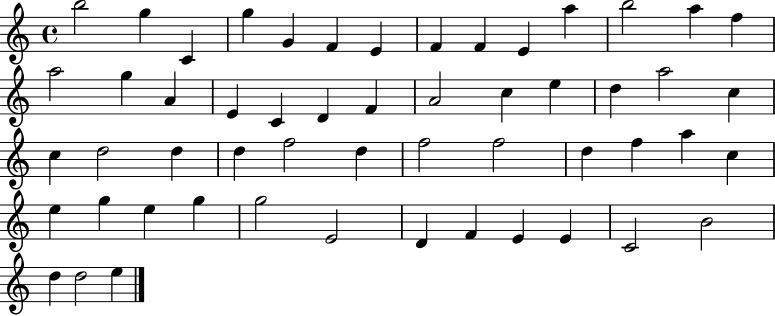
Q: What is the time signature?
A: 4/4